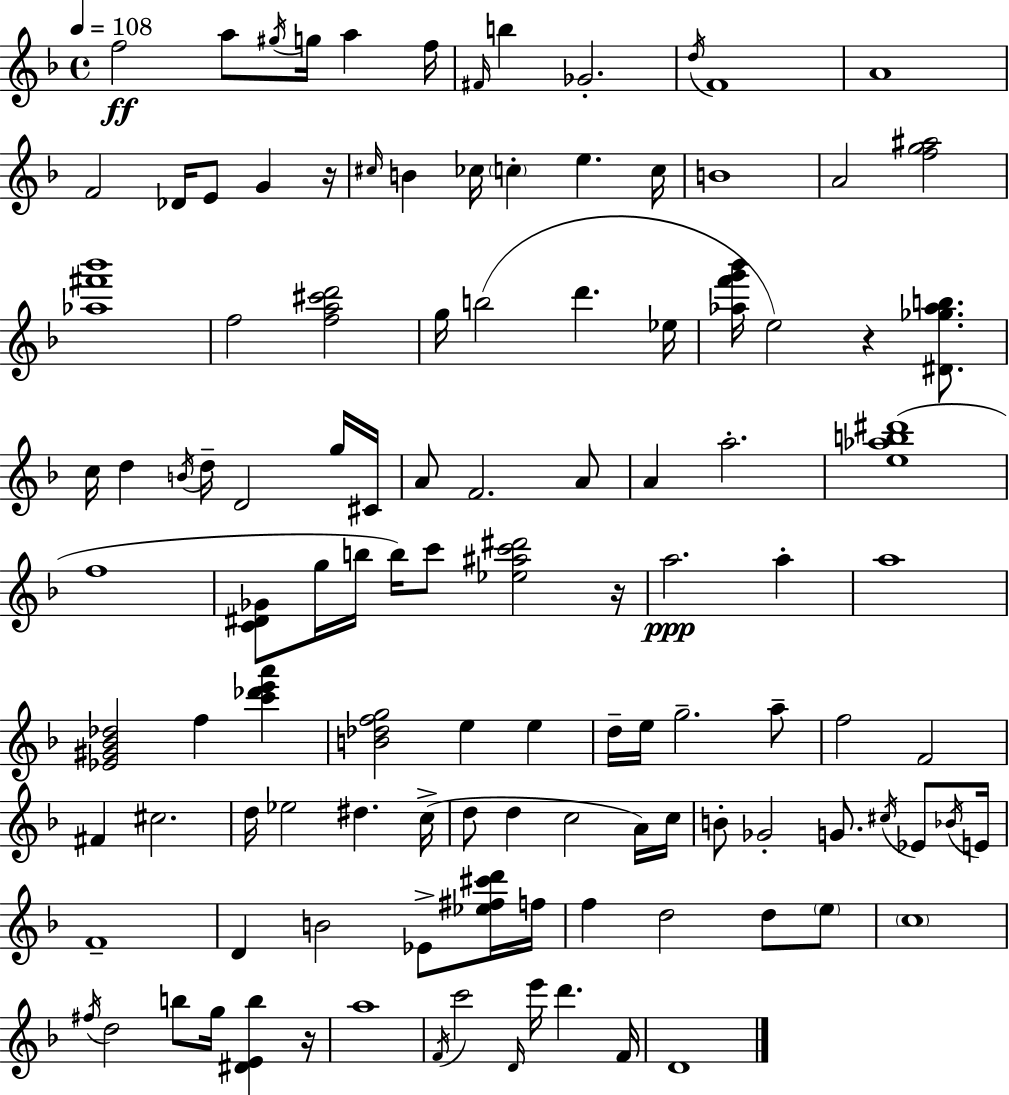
F5/h A5/e {G#5/s} G5/s A5/q F5/s {F#4/s} B5/q Gb4/h. {D5/s} F4/w A4/w F4/h Db4/s E4/e G4/q R/s {C#5/s} B4/q Cb5/s C5/q E5/q. C5/s B4/w A4/h [F5,G5,A#5]/h [Ab5,F#6,Bb6]/w F5/h [F5,A5,C#6,D6]/h G5/s B5/h D6/q. Eb5/s [Ab5,F6,G6,Bb6]/s E5/h R/q [D#4,Gb5,Ab5,B5]/e. C5/s D5/q {B4/s} D5/s D4/h G5/s C#4/s A4/e F4/h. A4/e A4/q A5/h. [E5,Ab5,B5,D#6]/w F5/w [C4,D#4,Gb4]/e G5/s B5/s B5/s C6/e [Eb5,A#5,C6,D#6]/h R/s A5/h. A5/q A5/w [Eb4,G#4,Bb4,Db5]/h F5/q [C6,Db6,E6,A6]/q [B4,Db5,F5,G5]/h E5/q E5/q D5/s E5/s G5/h. A5/e F5/h F4/h F#4/q C#5/h. D5/s Eb5/h D#5/q. C5/s D5/e D5/q C5/h A4/s C5/s B4/e Gb4/h G4/e. {C#5/s} Eb4/e {Bb4/s} E4/s F4/w D4/q B4/h Eb4/e [Eb5,F#5,C#6,D6]/s F5/s F5/q D5/h D5/e E5/e C5/w {F#5/s} D5/h B5/e G5/s [D#4,E4,B5]/q R/s A5/w {F4/s} C6/h {D4/s} E6/s D6/q. F4/s D4/w